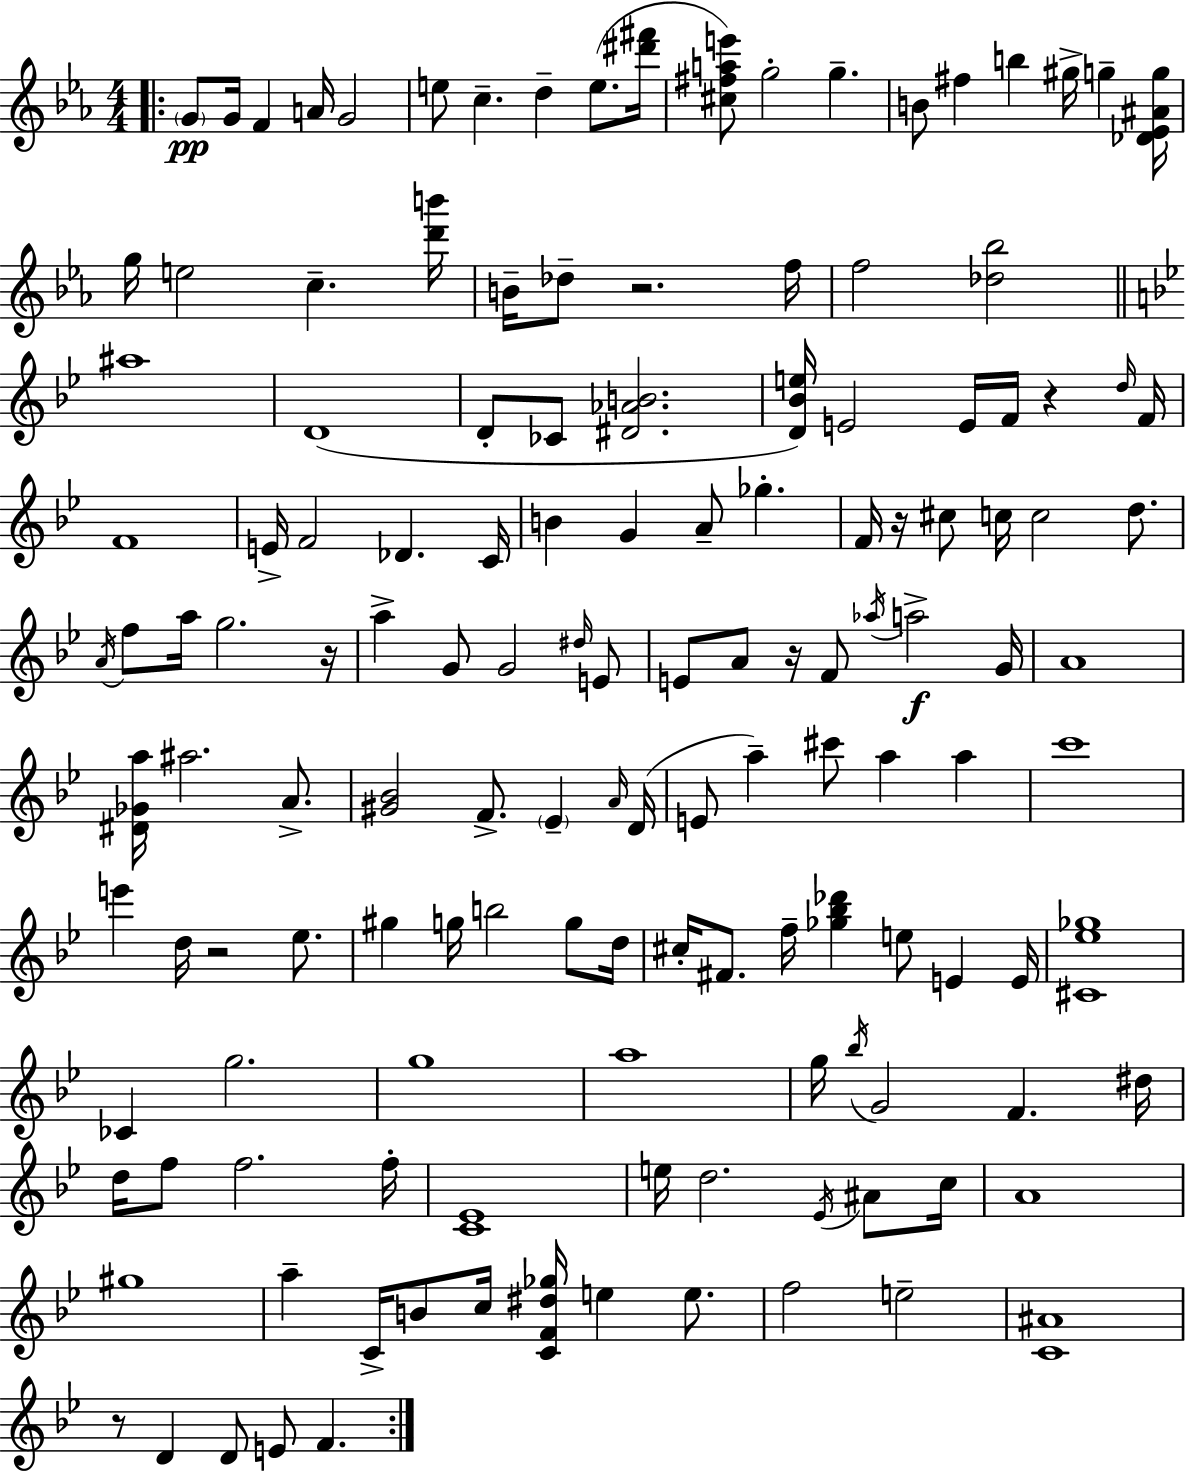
G4/e G4/s F4/q A4/s G4/h E5/e C5/q. D5/q E5/e. [D#6,F#6]/s [C#5,F#5,A5,E6]/e G5/h G5/q. B4/e F#5/q B5/q G#5/s G5/q [Db4,Eb4,A#4,G5]/s G5/s E5/h C5/q. [D6,B6]/s B4/s Db5/e R/h. F5/s F5/h [Db5,Bb5]/h A#5/w D4/w D4/e Cb4/e [D#4,Ab4,B4]/h. [D4,Bb4,E5]/s E4/h E4/s F4/s R/q {D5/s} F4/s F4/w E4/s F4/h Db4/q. C4/s B4/q G4/q A4/e Gb5/q. F4/s R/s C#5/e C5/s C5/h D5/e. {A4/s} F5/e A5/s G5/h. R/s A5/q G4/e G4/h {D#5/s} E4/e E4/e A4/e R/s F4/e {Ab5/s} A5/h G4/s A4/w [D#4,Gb4,A5]/s A#5/h. A4/e. [G#4,Bb4]/h F4/e. Eb4/q {A4/s} D4/s E4/e A5/q C#6/e A5/q A5/q C6/w E6/q D5/s R/h Eb5/e. G#5/q G5/s B5/h G5/e D5/s C#5/s F#4/e. F5/s [Gb5,Bb5,Db6]/q E5/e E4/q E4/s [C#4,Eb5,Gb5]/w Cb4/q G5/h. G5/w A5/w G5/s {Bb5/s} G4/h F4/q. D#5/s D5/s F5/e F5/h. F5/s [C4,Eb4]/w E5/s D5/h. {Eb4/s} A#4/e C5/s A4/w G#5/w A5/q C4/s B4/e C5/s [C4,F4,D#5,Gb5]/s E5/q E5/e. F5/h E5/h [C4,A#4]/w R/e D4/q D4/e E4/e F4/q.